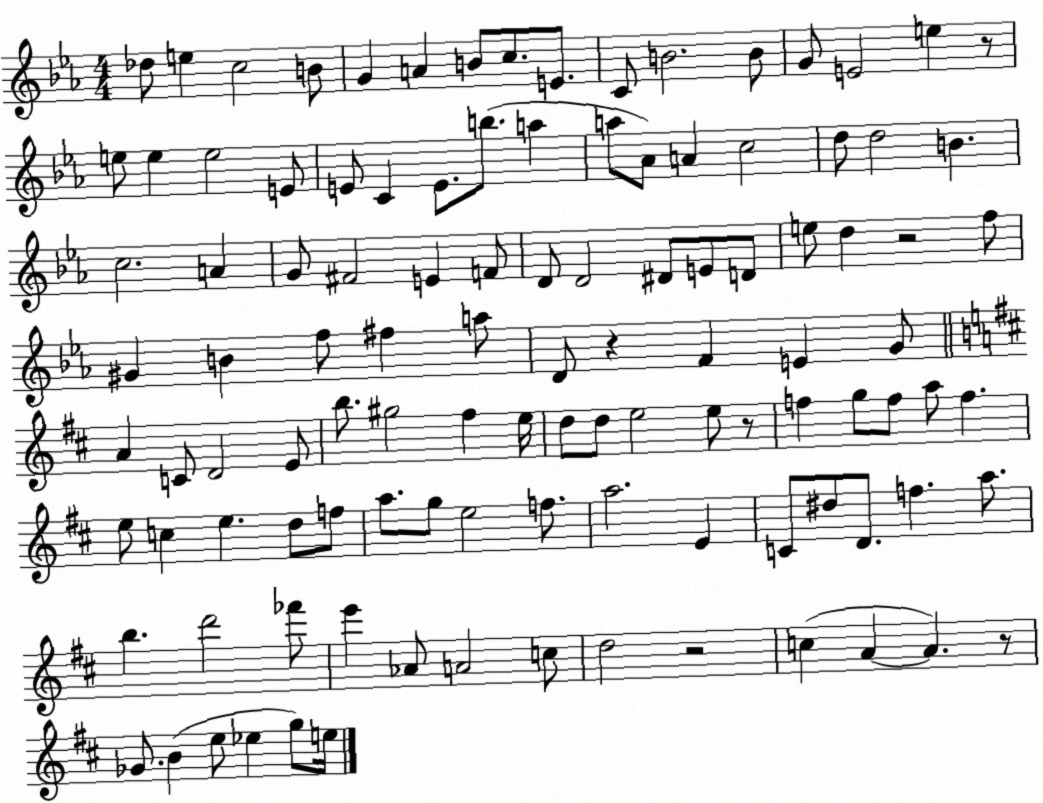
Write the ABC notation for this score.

X:1
T:
M:4/4
L:1/8
K:Eb
_d =e2 c4 =B | G2 =A2 =B c3/2 =E3/2 | C =B6 =B | G =E4 =e2 z |
=e =e2 =e4 =E | =E C2 =E3/2 (=b3/2 =a2 | =a _A) =A2 c4 | d d4 =B3 |
c6 =A2 | G ^F4 =E2 =F | D D4 ^D =E =D | =e d2 z4 f |
^G2 =B2 f ^f2 =a | D z2 F2 =E2 G ||
K:D
A2 =C D4 E | b3/2 ^g4 f2 e/2 | d d e4 e z | =f2 g =f a =f3 |
e =c2 e3 d =f | a3/2 g e4 =f3/2 | a6 E2 | =C ^d =D3/2 =f3 a3/2 |
b3 d'4 _f' | e'2 _A =A4 =c | d4 z4 | (=c2 A2- A3) z |
_G3/2 (B2 e _e2 =g) =e/2 |]